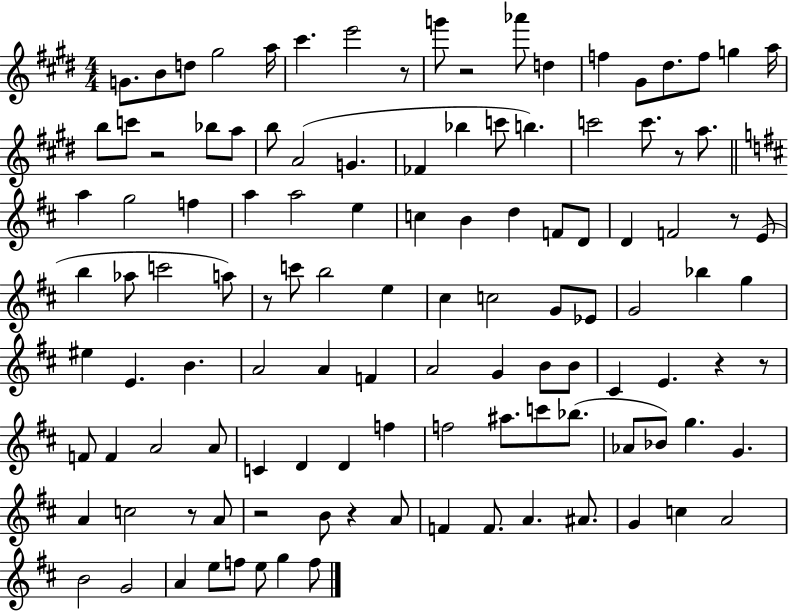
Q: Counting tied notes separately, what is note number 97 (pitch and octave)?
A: C5